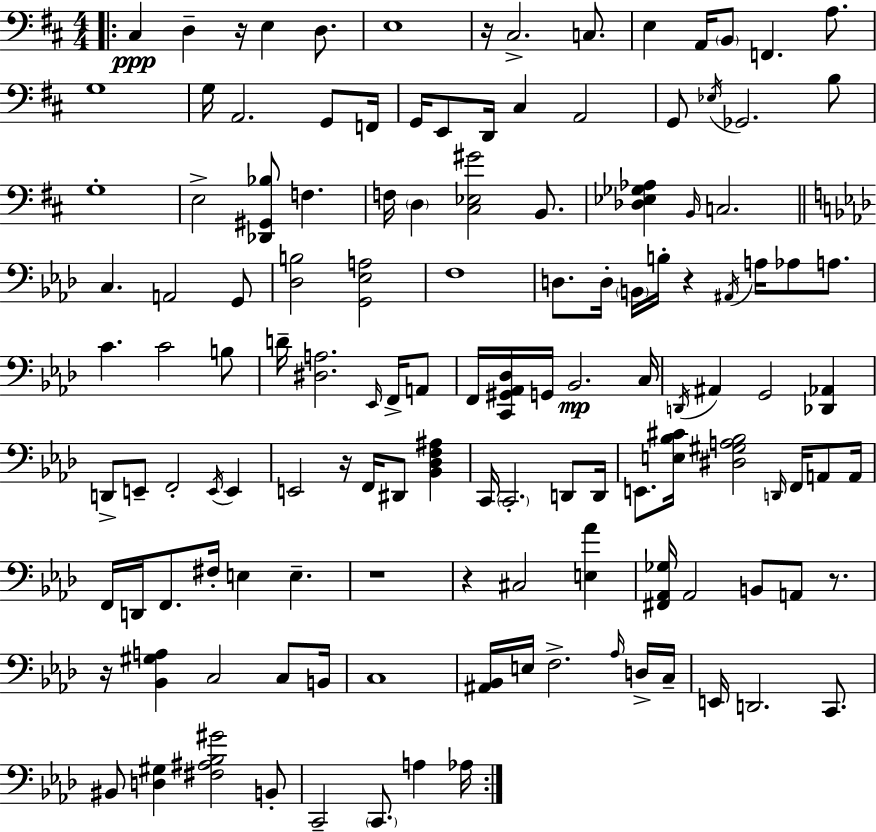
C#3/q D3/q R/s E3/q D3/e. E3/w R/s C#3/h. C3/e. E3/q A2/s B2/e F2/q. A3/e. G3/w G3/s A2/h. G2/e F2/s G2/s E2/e D2/s C#3/q A2/h G2/e {Eb3/s} Gb2/h. B3/e G3/w E3/h [Db2,G#2,Bb3]/e F3/q. F3/s D3/q [C#3,Eb3,G#4]/h B2/e. [Db3,Eb3,Gb3,Ab3]/q {B2/s} C3/h. C3/q. A2/h G2/e [Db3,B3]/h [G2,Eb3,A3]/h F3/w D3/e. D3/s B2/s B3/s R/q {A#2/s} A3/s Ab3/e A3/e. C4/q. C4/h B3/e D4/s [D#3,A3]/h. {Eb2/s} F2/s A2/e F2/s [C2,G#2,Ab2,Db3]/s G2/s Bb2/h. C3/s {D2/s} A#2/q G2/h [Db2,Ab2]/q D2/e E2/e F2/h {E2/s} E2/q E2/h R/s F2/s D#2/e [Bb2,Db3,F3,A#3]/q C2/s C2/h. D2/e D2/s E2/e. [E3,Bb3,C#4]/s [D#3,G#3,A3,Bb3]/h {D2/s} F2/s A2/e A2/s F2/s D2/s F2/e. F#3/s E3/q E3/q. R/w R/q C#3/h [E3,Ab4]/q [F#2,Ab2,Gb3]/s Ab2/h B2/e A2/e R/e. R/s [Bb2,G#3,A3]/q C3/h C3/e B2/s C3/w [A#2,Bb2]/s E3/s F3/h. {Ab3/s} D3/s C3/s E2/s D2/h. C2/e. B#2/e [D3,G#3]/q [F#3,A#3,Bb3,G#4]/h B2/e C2/h C2/e. A3/q Ab3/s